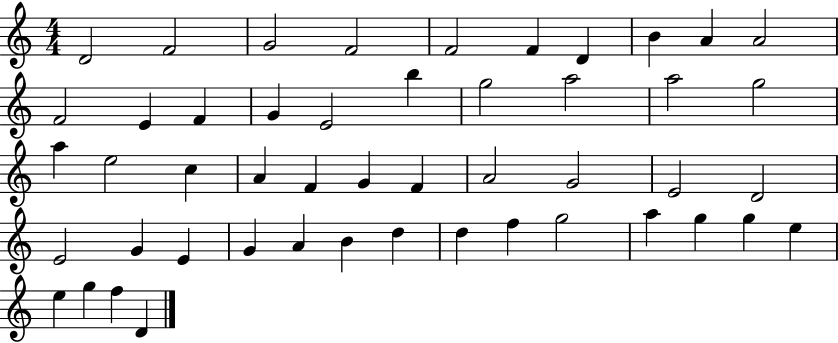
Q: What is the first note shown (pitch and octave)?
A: D4